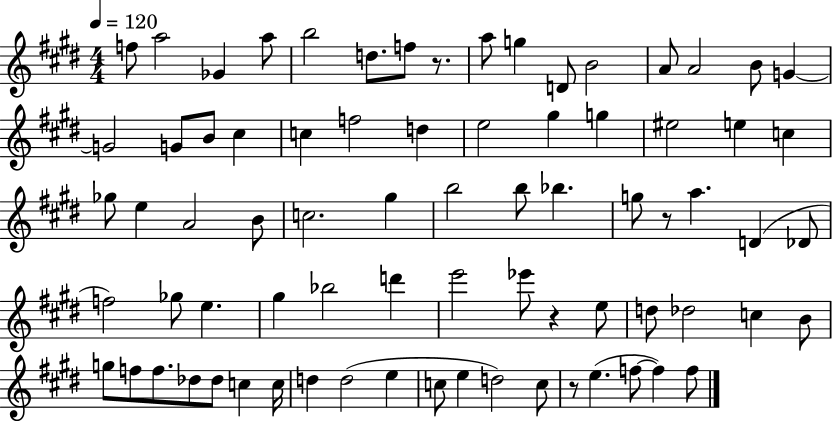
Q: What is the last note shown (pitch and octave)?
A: F5